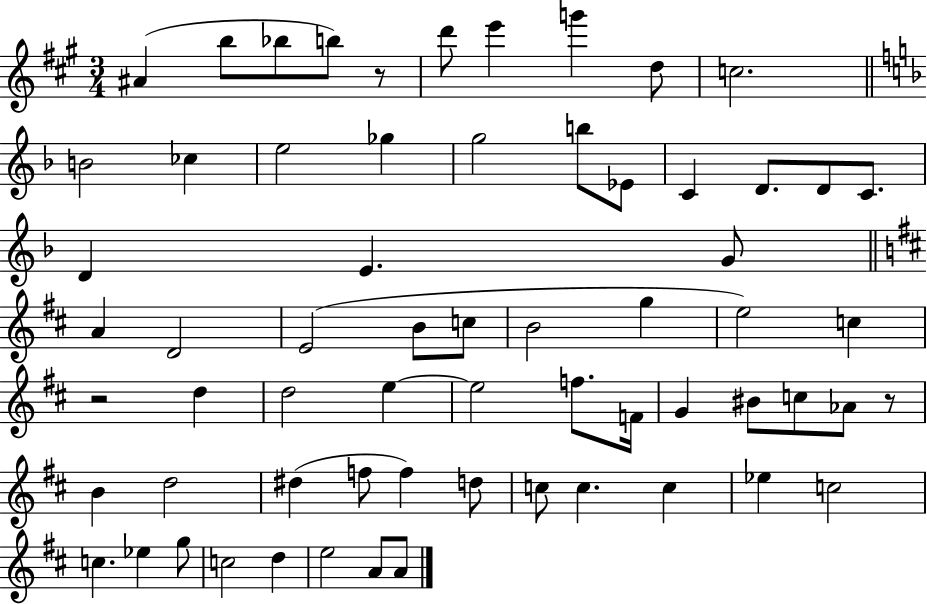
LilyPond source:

{
  \clef treble
  \numericTimeSignature
  \time 3/4
  \key a \major
  ais'4( b''8 bes''8 b''8) r8 | d'''8 e'''4 g'''4 d''8 | c''2. | \bar "||" \break \key f \major b'2 ces''4 | e''2 ges''4 | g''2 b''8 ees'8 | c'4 d'8. d'8 c'8. | \break d'4 e'4. g'8 | \bar "||" \break \key b \minor a'4 d'2 | e'2( b'8 c''8 | b'2 g''4 | e''2) c''4 | \break r2 d''4 | d''2 e''4~ | e''2 f''8. f'16 | g'4 bis'8 c''8 aes'8 r8 | \break b'4 d''2 | dis''4( f''8 f''4) d''8 | c''8 c''4. c''4 | ees''4 c''2 | \break c''4. ees''4 g''8 | c''2 d''4 | e''2 a'8 a'8 | \bar "|."
}